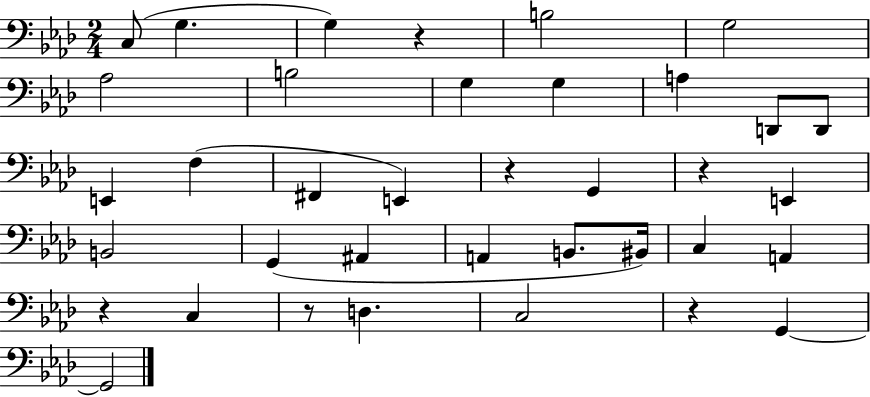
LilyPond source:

{
  \clef bass
  \numericTimeSignature
  \time 2/4
  \key aes \major
  c8( g4. | g4) r4 | b2 | g2 | \break aes2 | b2 | g4 g4 | a4 d,8 d,8 | \break e,4 f4( | fis,4 e,4) | r4 g,4 | r4 e,4 | \break b,2 | g,4( ais,4 | a,4 b,8. bis,16) | c4 a,4 | \break r4 c4 | r8 d4. | c2 | r4 g,4~ | \break g,2 | \bar "|."
}